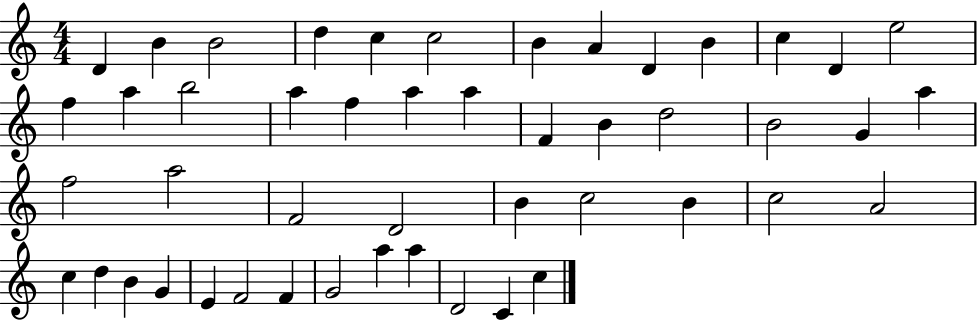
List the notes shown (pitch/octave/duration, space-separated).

D4/q B4/q B4/h D5/q C5/q C5/h B4/q A4/q D4/q B4/q C5/q D4/q E5/h F5/q A5/q B5/h A5/q F5/q A5/q A5/q F4/q B4/q D5/h B4/h G4/q A5/q F5/h A5/h F4/h D4/h B4/q C5/h B4/q C5/h A4/h C5/q D5/q B4/q G4/q E4/q F4/h F4/q G4/h A5/q A5/q D4/h C4/q C5/q